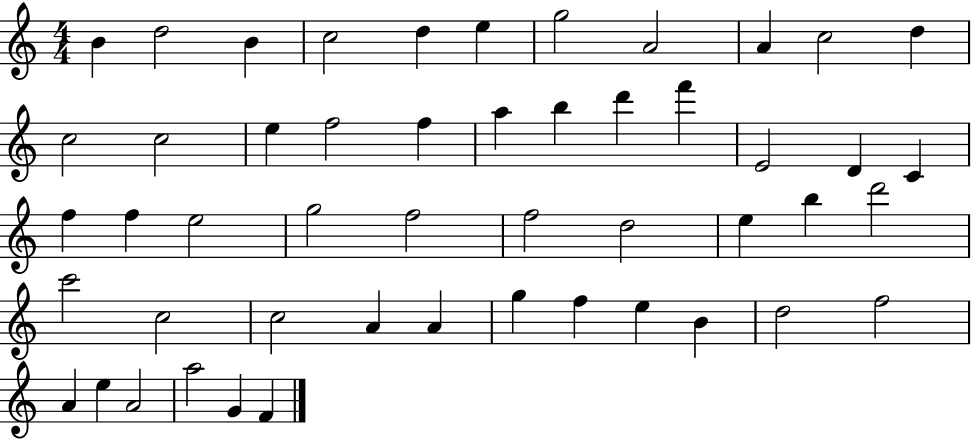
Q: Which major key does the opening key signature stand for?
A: C major